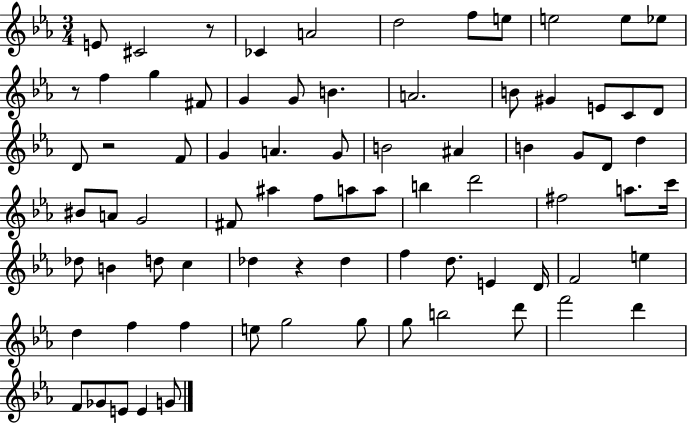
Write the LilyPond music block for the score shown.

{
  \clef treble
  \numericTimeSignature
  \time 3/4
  \key ees \major
  e'8 cis'2 r8 | ces'4 a'2 | d''2 f''8 e''8 | e''2 e''8 ees''8 | \break r8 f''4 g''4 fis'8 | g'4 g'8 b'4. | a'2. | b'8 gis'4 e'8 c'8 d'8 | \break d'8 r2 f'8 | g'4 a'4. g'8 | b'2 ais'4 | b'4 g'8 d'8 d''4 | \break bis'8 a'8 g'2 | fis'8 ais''4 f''8 a''8 a''8 | b''4 d'''2 | fis''2 a''8. c'''16 | \break des''8 b'4 d''8 c''4 | des''4 r4 des''4 | f''4 d''8. e'4 d'16 | f'2 e''4 | \break d''4 f''4 f''4 | e''8 g''2 g''8 | g''8 b''2 d'''8 | f'''2 d'''4 | \break f'8 ges'8 e'8 e'4 g'8 | \bar "|."
}